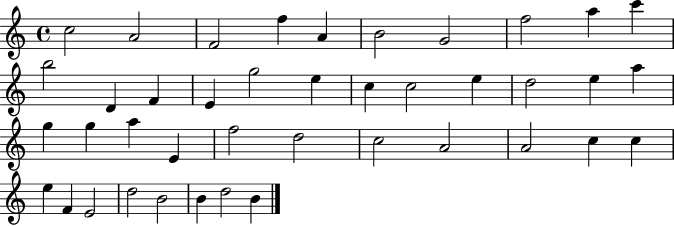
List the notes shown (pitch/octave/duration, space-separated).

C5/h A4/h F4/h F5/q A4/q B4/h G4/h F5/h A5/q C6/q B5/h D4/q F4/q E4/q G5/h E5/q C5/q C5/h E5/q D5/h E5/q A5/q G5/q G5/q A5/q E4/q F5/h D5/h C5/h A4/h A4/h C5/q C5/q E5/q F4/q E4/h D5/h B4/h B4/q D5/h B4/q